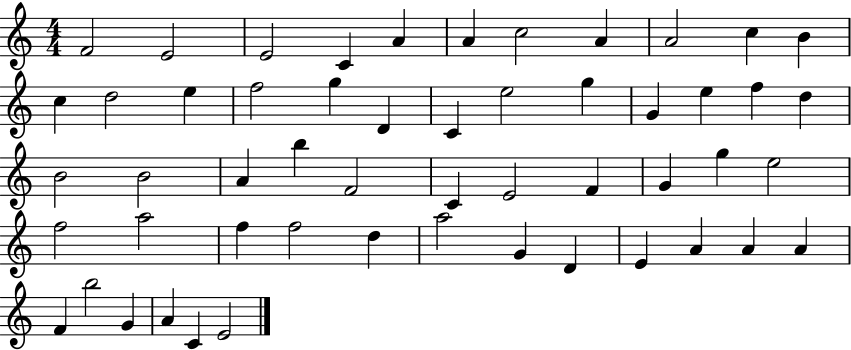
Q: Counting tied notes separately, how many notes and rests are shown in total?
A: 53